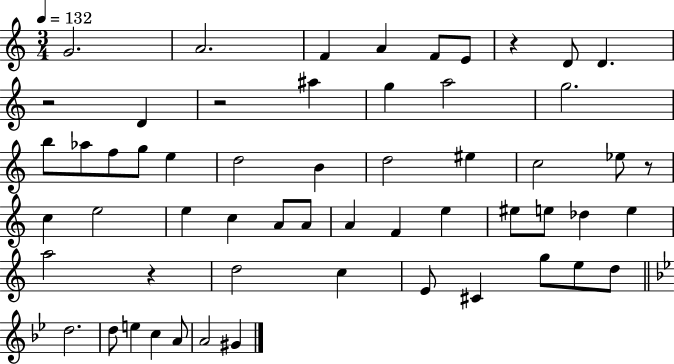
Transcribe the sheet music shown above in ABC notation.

X:1
T:
M:3/4
L:1/8
Q:1/4=132
K:C
G6 | A6 | F2 A2 F E | z2 D D3 |
z4 D2 | z4 ^a2 | g2 a4 | g6 |
b _a f g e2 | d4 B2 | d4 ^e2 | c4 _e z |
c2 e4 | e2 c2 A A | A2 F2 e2 | ^e =e _d2 =e2 |
a4 z2 | d4 c2 | E ^C2 g e d ||
K:Bb
d6 | d =e2 c2 A | A4 ^G2 |]